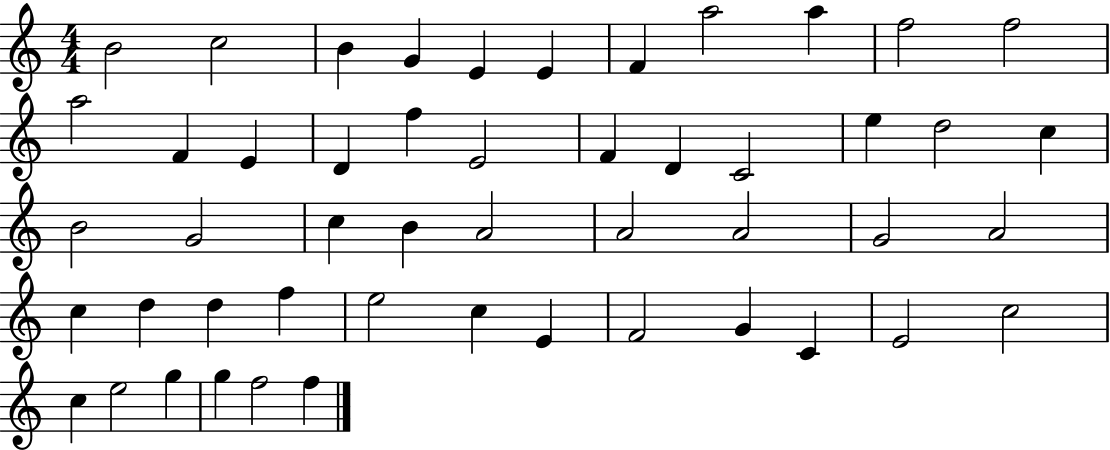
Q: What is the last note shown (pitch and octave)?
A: F5